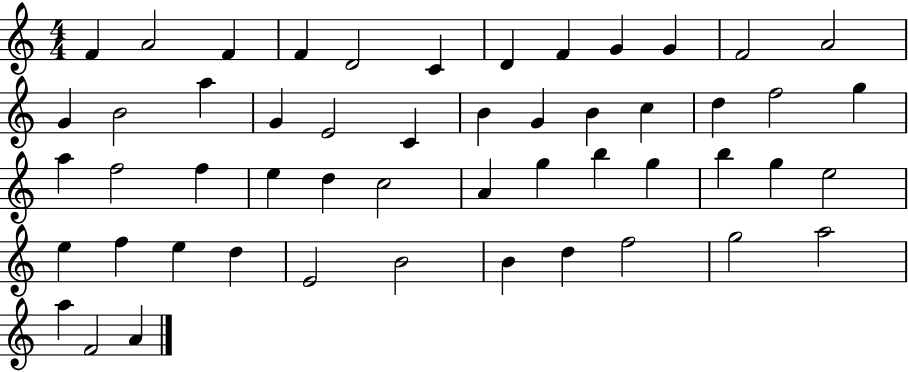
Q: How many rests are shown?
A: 0